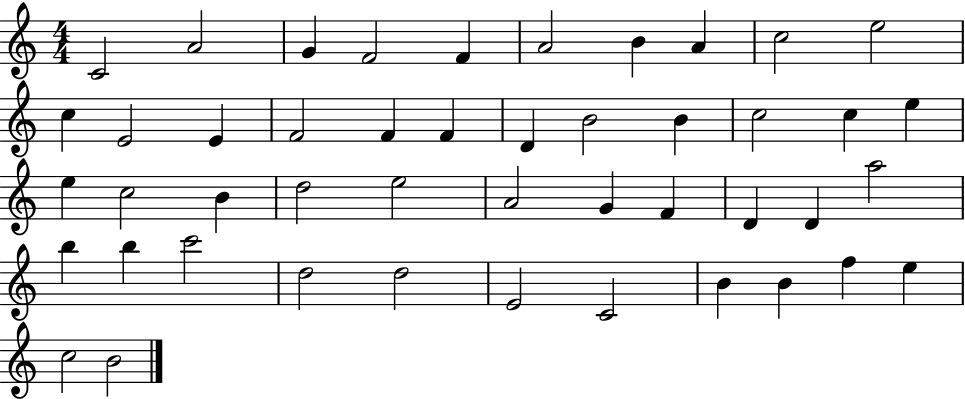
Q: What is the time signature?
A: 4/4